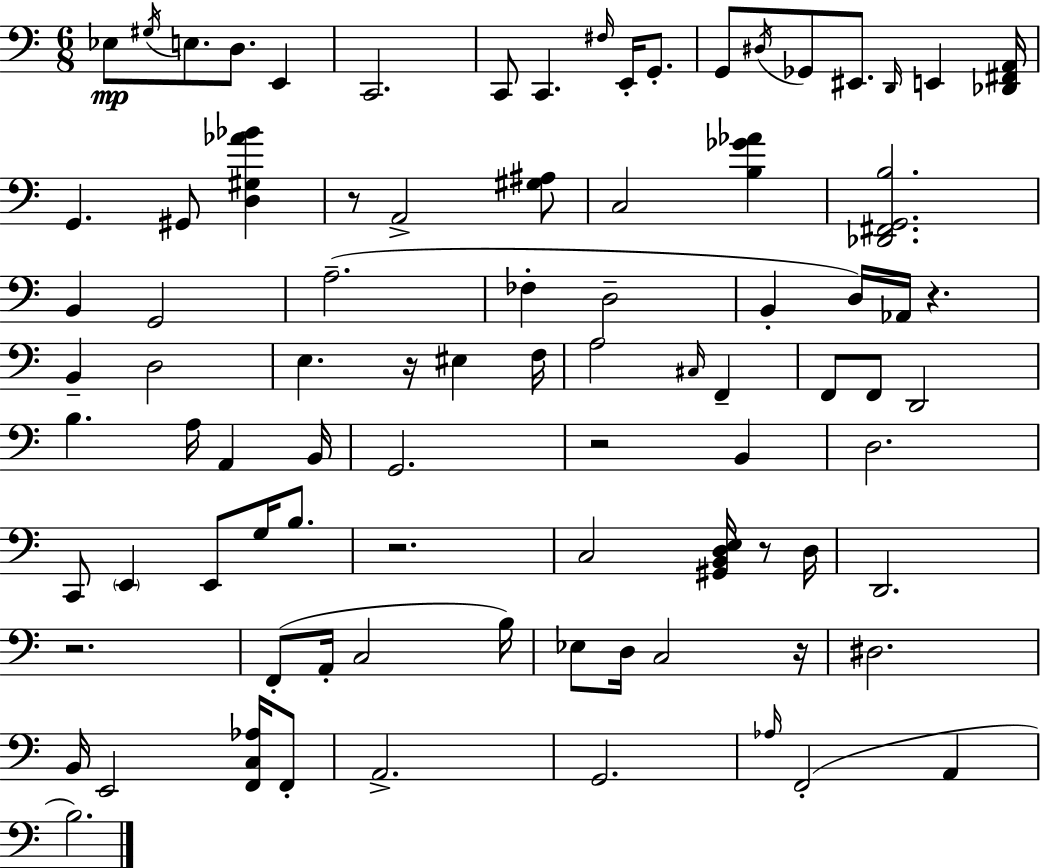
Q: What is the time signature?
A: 6/8